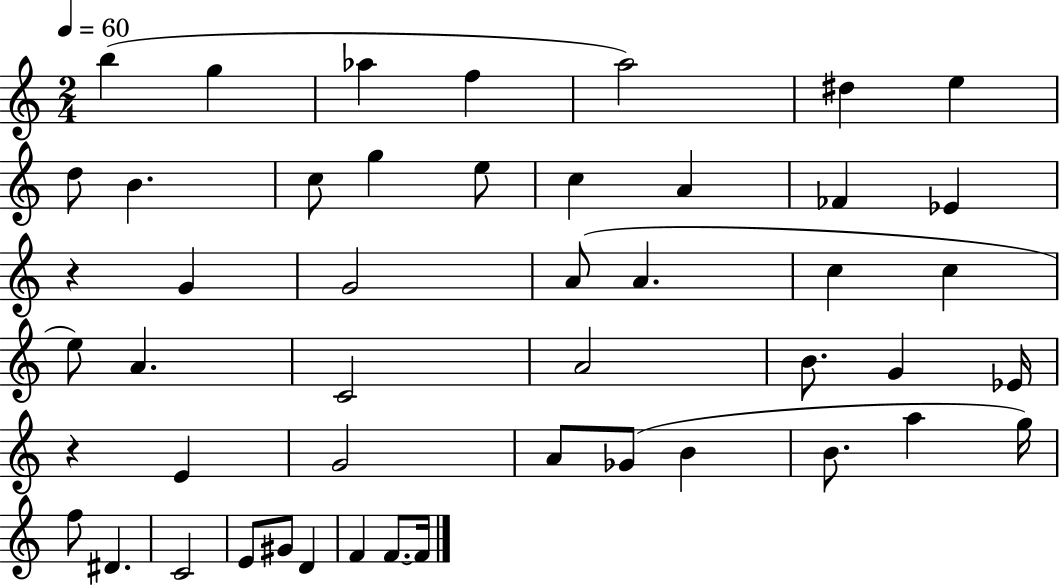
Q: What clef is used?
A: treble